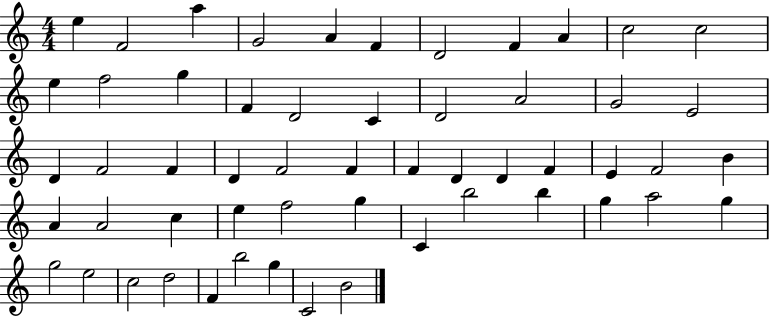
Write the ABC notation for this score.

X:1
T:
M:4/4
L:1/8
K:C
e2 F4 a2 | G4 A2 F2 | D4 F2 A2 | c4 c4 |
e2 f4 g2 | F2 D4 C2 | D4 A4 | G4 E4 |
D2 F4 F2 | D2 F4 F2 | F2 D2 D2 F2 | E2 F4 B2 |
A2 A4 c2 | e2 f4 g2 | C2 b4 b2 | g2 a4 g2 |
g4 e4 | c4 d4 | F2 b4 g2 | C4 B4 |]